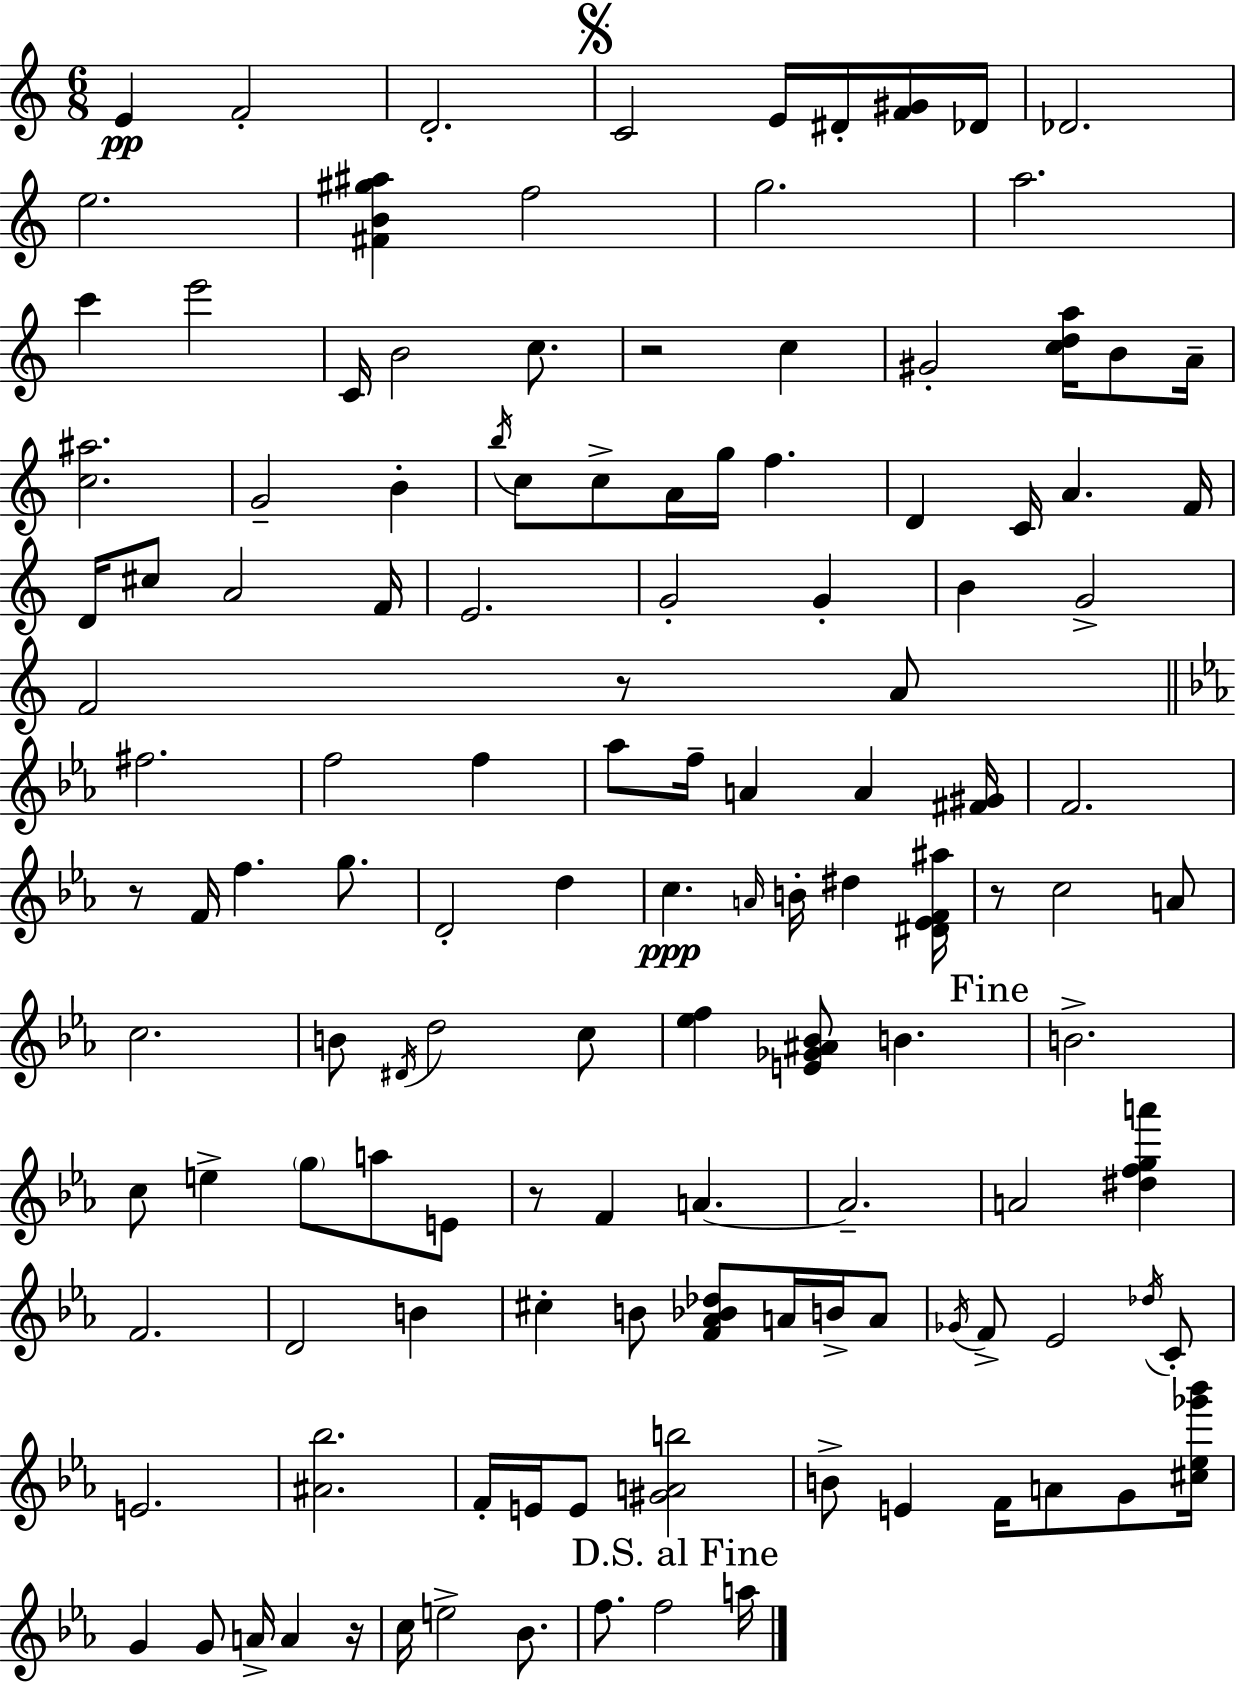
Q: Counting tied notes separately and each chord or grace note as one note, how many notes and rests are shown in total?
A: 130